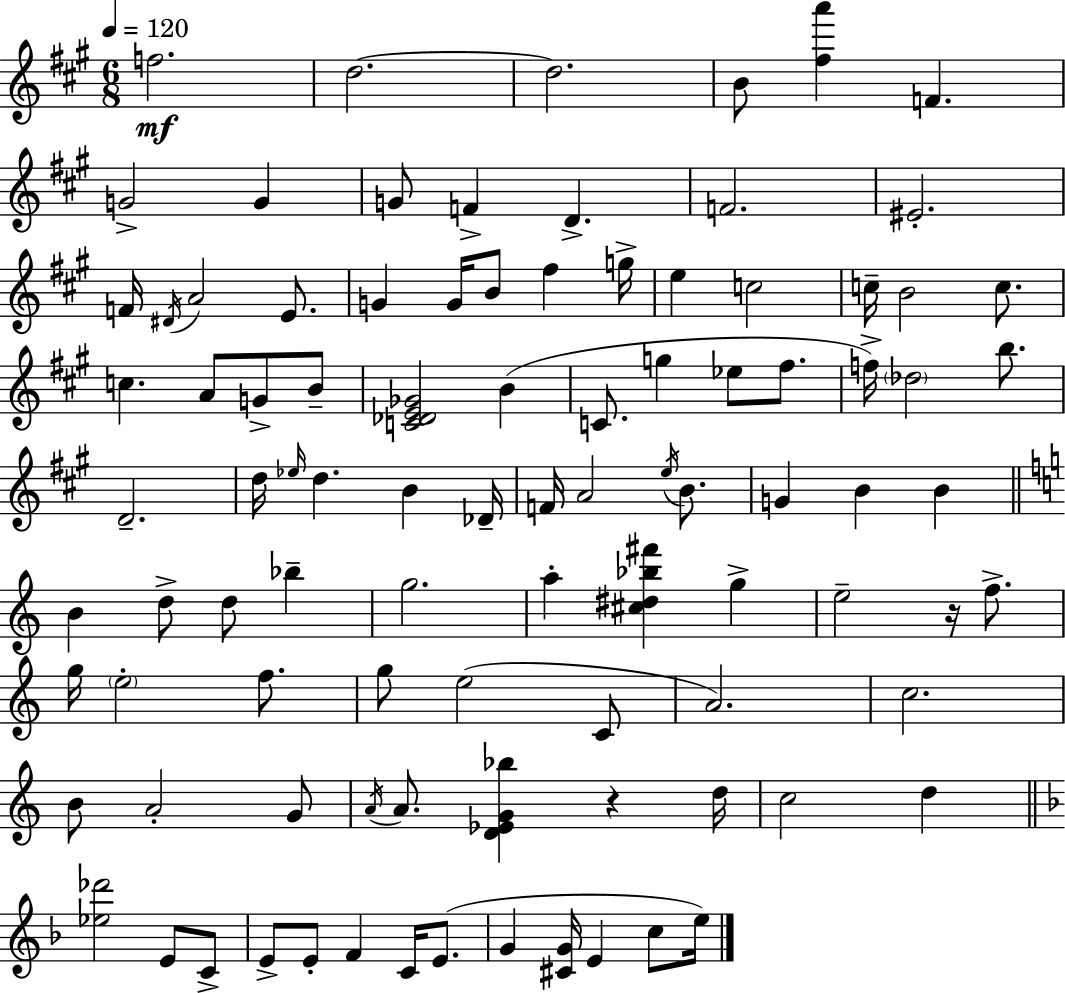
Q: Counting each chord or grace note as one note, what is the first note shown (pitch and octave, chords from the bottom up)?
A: F5